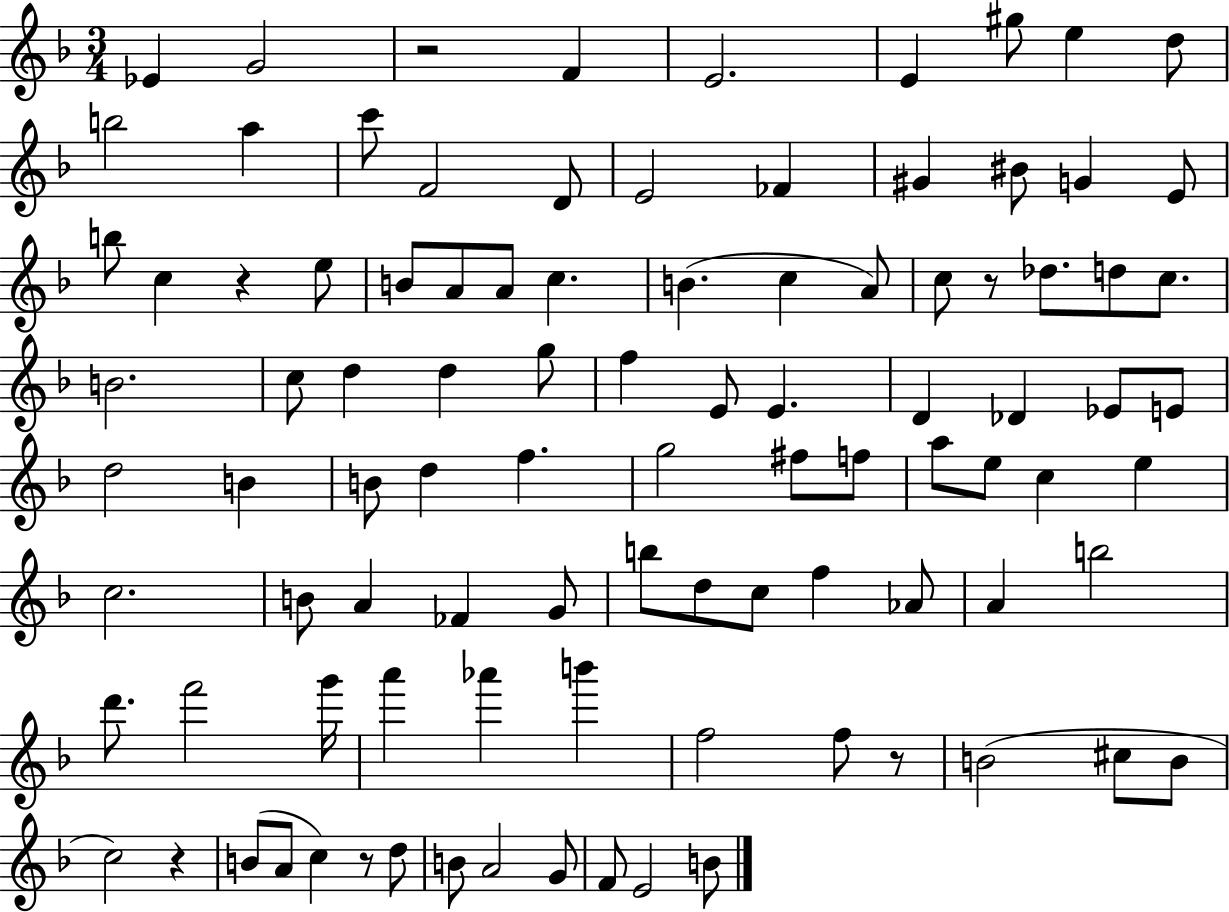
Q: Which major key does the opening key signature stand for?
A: F major